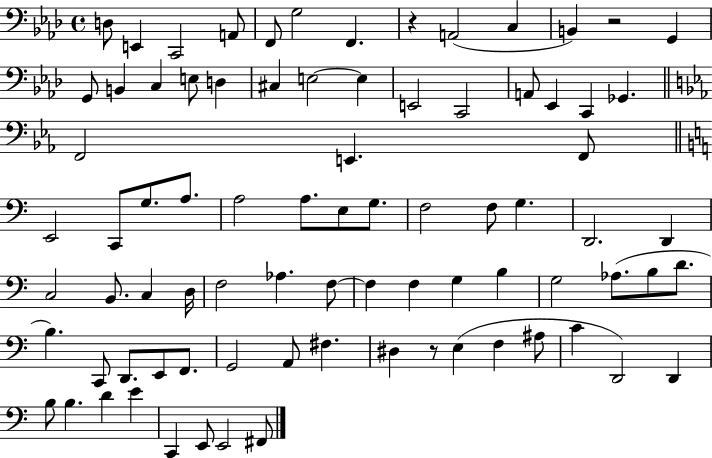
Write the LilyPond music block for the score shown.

{
  \clef bass
  \time 4/4
  \defaultTimeSignature
  \key aes \major
  d8 e,4 c,2 a,8 | f,8 g2 f,4. | r4 a,2( c4 | b,4) r2 g,4 | \break g,8 b,4 c4 e8 d4 | cis4 e2~ e4 | e,2 c,2 | a,8 ees,4 c,4 ges,4. | \break \bar "||" \break \key c \minor f,2 e,4. f,8 | \bar "||" \break \key a \minor e,2 c,8 g8. a8. | a2 a8. e8 g8. | f2 f8 g4. | d,2. d,4 | \break c2 b,8. c4 d16 | f2 aes4. f8~ | f4 f4 g4 b4 | g2 aes8.( b8 d'8. | \break b4.) c,8 d,8. e,8 f,8. | g,2 a,8 fis4. | dis4 r8 e4( f4 ais8 | c'4 d,2) d,4 | \break b8 b4. d'4 e'4 | c,4 e,8 e,2 fis,8 | \bar "|."
}